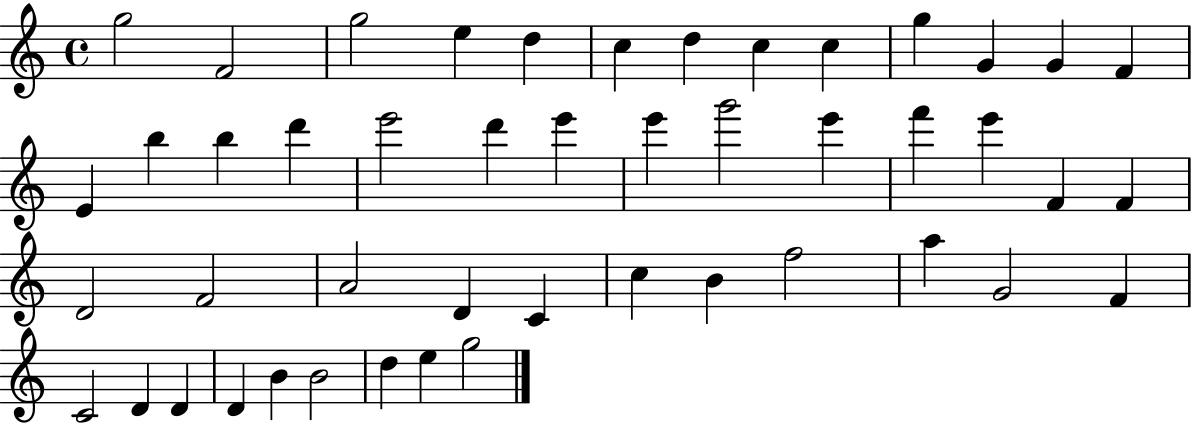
G5/h F4/h G5/h E5/q D5/q C5/q D5/q C5/q C5/q G5/q G4/q G4/q F4/q E4/q B5/q B5/q D6/q E6/h D6/q E6/q E6/q G6/h E6/q F6/q E6/q F4/q F4/q D4/h F4/h A4/h D4/q C4/q C5/q B4/q F5/h A5/q G4/h F4/q C4/h D4/q D4/q D4/q B4/q B4/h D5/q E5/q G5/h